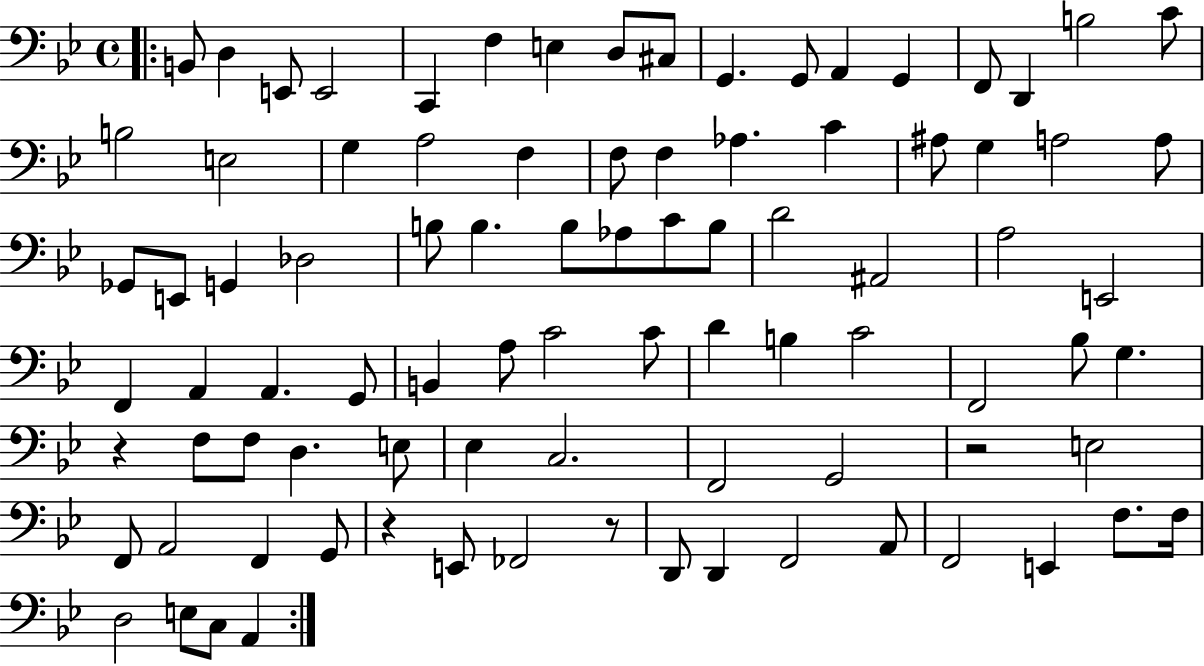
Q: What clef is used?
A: bass